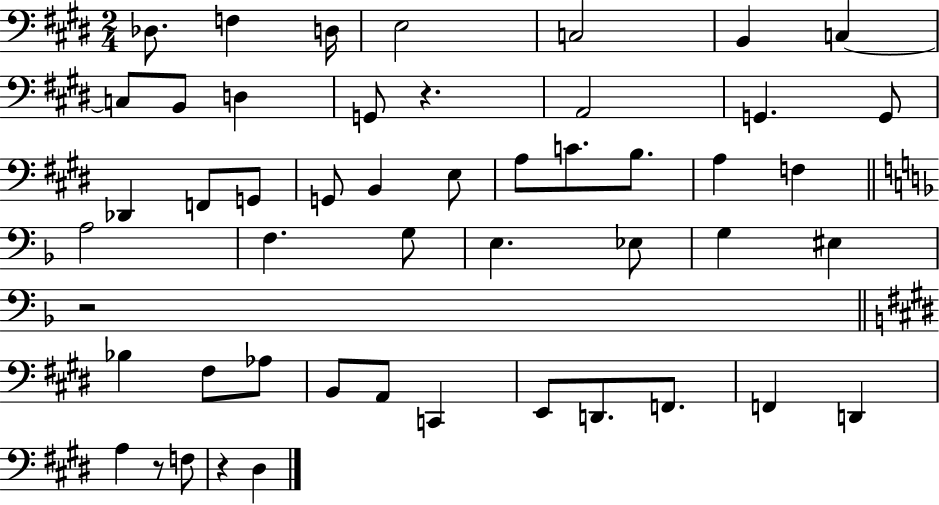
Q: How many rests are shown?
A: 4